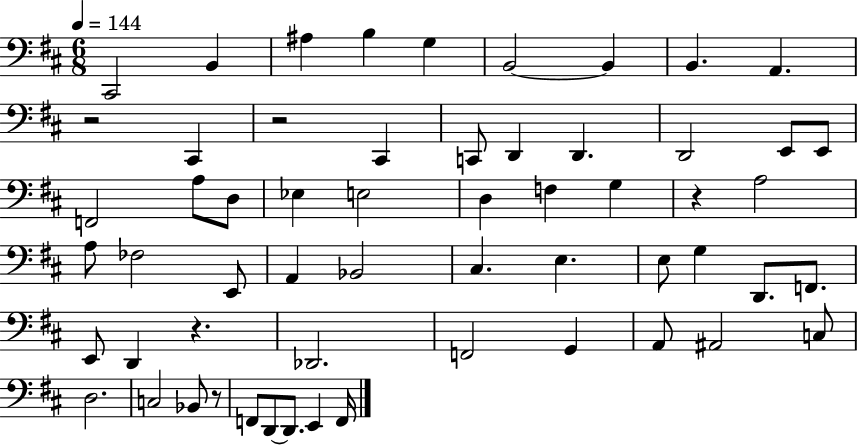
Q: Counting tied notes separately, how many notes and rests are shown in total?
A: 58